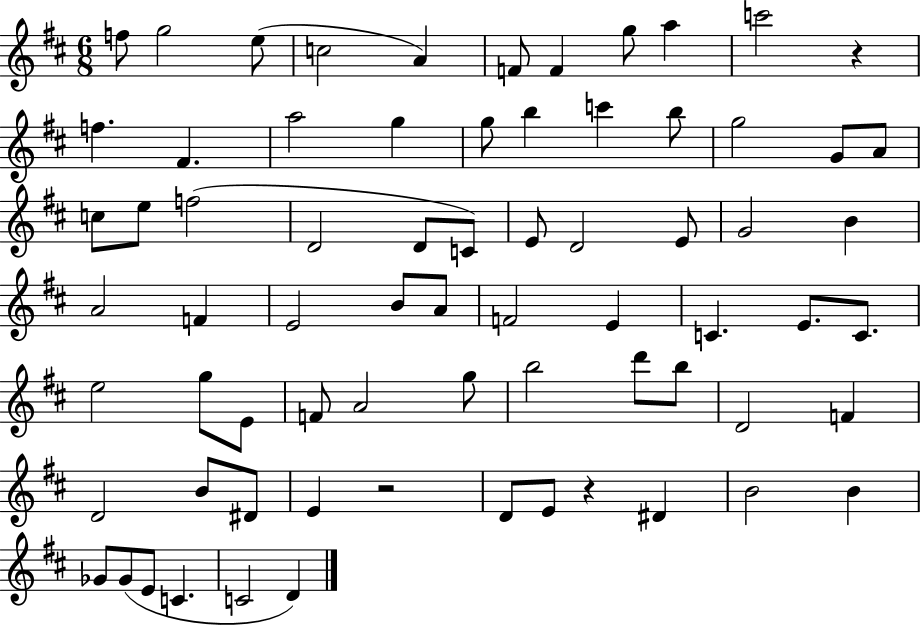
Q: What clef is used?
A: treble